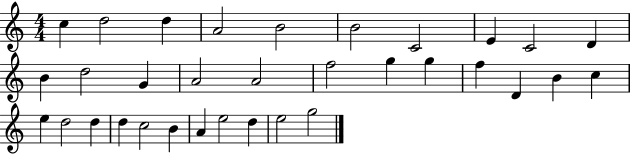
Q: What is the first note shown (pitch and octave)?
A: C5